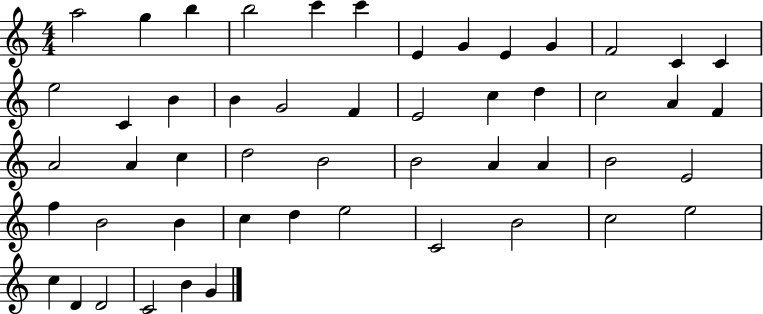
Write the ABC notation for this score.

X:1
T:
M:4/4
L:1/8
K:C
a4 g2 b2 | b4 c'2 c'2 | E2 G2 E2 G2 | F4 C2 C2 |
e4 C2 B2 | B2 G4 F2 | E4 c2 d2 | c4 A2 F2 |
A4 A2 c2 | d4 B4 | B4 A2 A2 | B4 E4 |
f2 B4 B2 | c2 d2 e4 | C4 B4 | c4 e4 |
c2 D2 D4 | C4 B2 G2 |]